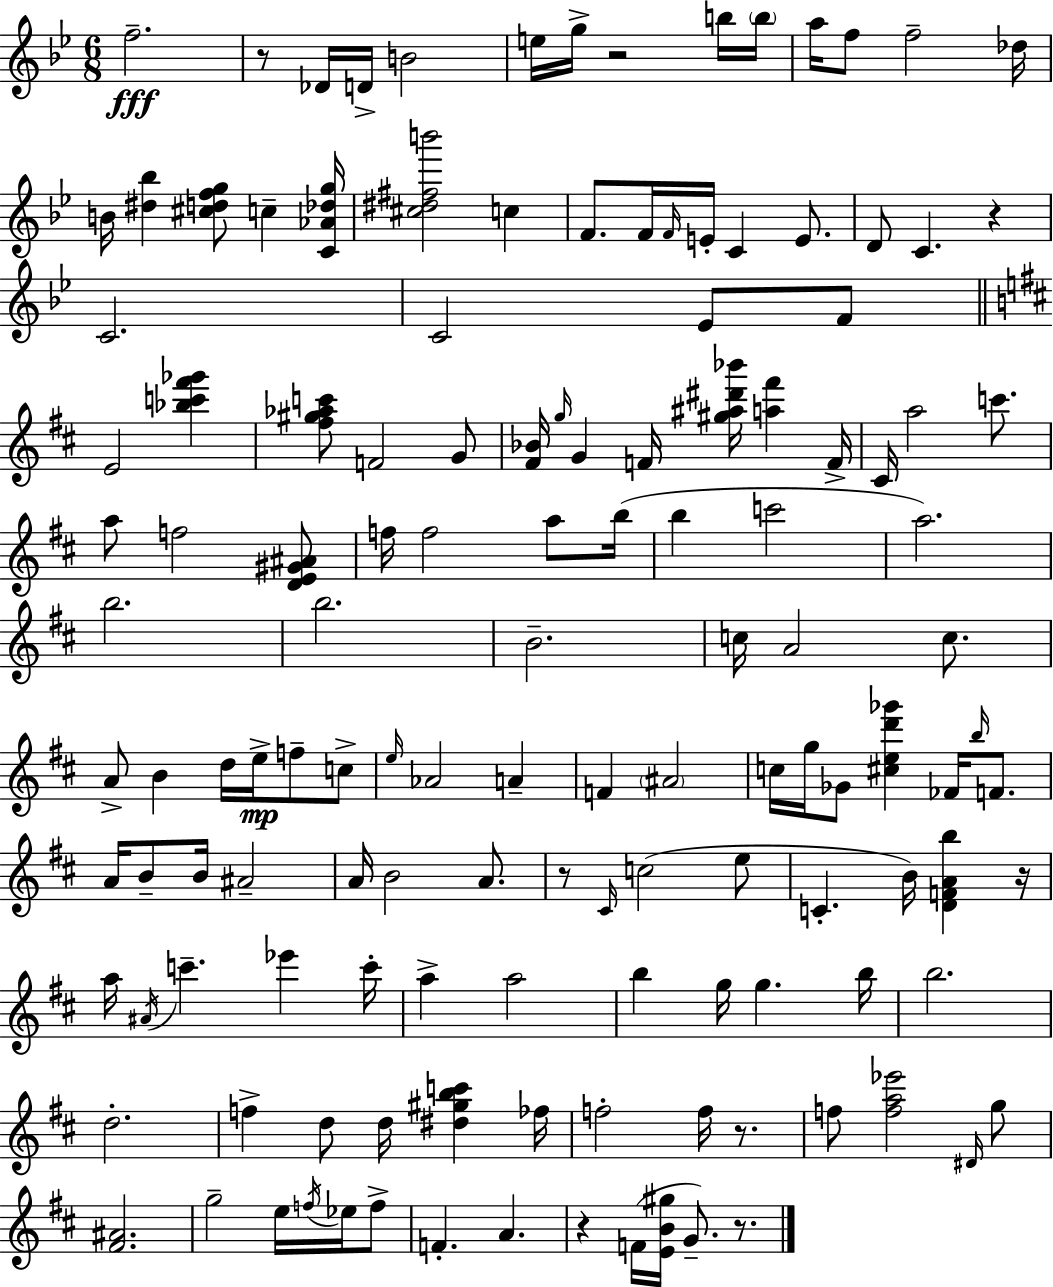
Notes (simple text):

F5/h. R/e Db4/s D4/s B4/h E5/s G5/s R/h B5/s B5/s A5/s F5/e F5/h Db5/s B4/s [D#5,Bb5]/q [C#5,D5,F5,G5]/e C5/q [C4,Ab4,Db5,G5]/s [C#5,D#5,F#5,B6]/h C5/q F4/e. F4/s {F4/s} E4/s C4/q E4/e. D4/e C4/q. R/q C4/h. C4/h Eb4/e F4/e E4/h [Bb5,C6,F#6,Gb6]/q [F#5,G#5,Ab5,C6]/e F4/h G4/e [F#4,Bb4]/s {G5/s} G4/q F4/s [G#5,A#5,D#6,Bb6]/s [A5,F#6]/q F4/s C#4/s A5/h C6/e. A5/e F5/h [D4,E4,G#4,A#4]/e F5/s F5/h A5/e B5/s B5/q C6/h A5/h. B5/h. B5/h. B4/h. C5/s A4/h C5/e. A4/e B4/q D5/s E5/s F5/e C5/e {E5/s} Ab4/h A4/q F4/q A#4/h C5/s G5/s Gb4/e [C#5,E5,D6,Gb6]/q Fb4/s {B5/s} F4/e. A4/s B4/e B4/s A#4/h A4/s B4/h A4/e. R/e {C#4/s} C5/h E5/e C4/q. B4/s [D4,F4,A4,B5]/q R/s A5/s {A#4/s} C6/q. Eb6/q C6/s A5/q A5/h B5/q G5/s G5/q. B5/s B5/h. D5/h. F5/q D5/e D5/s [D#5,G#5,B5,C6]/q Fb5/s F5/h F5/s R/e. F5/e [F5,A5,Eb6]/h {D#4/s} G5/e [F#4,A#4]/h. G5/h E5/s {F5/s} Eb5/s F5/e F4/q. A4/q. R/q F4/s [E4,B4,G#5]/s G4/e. R/e.